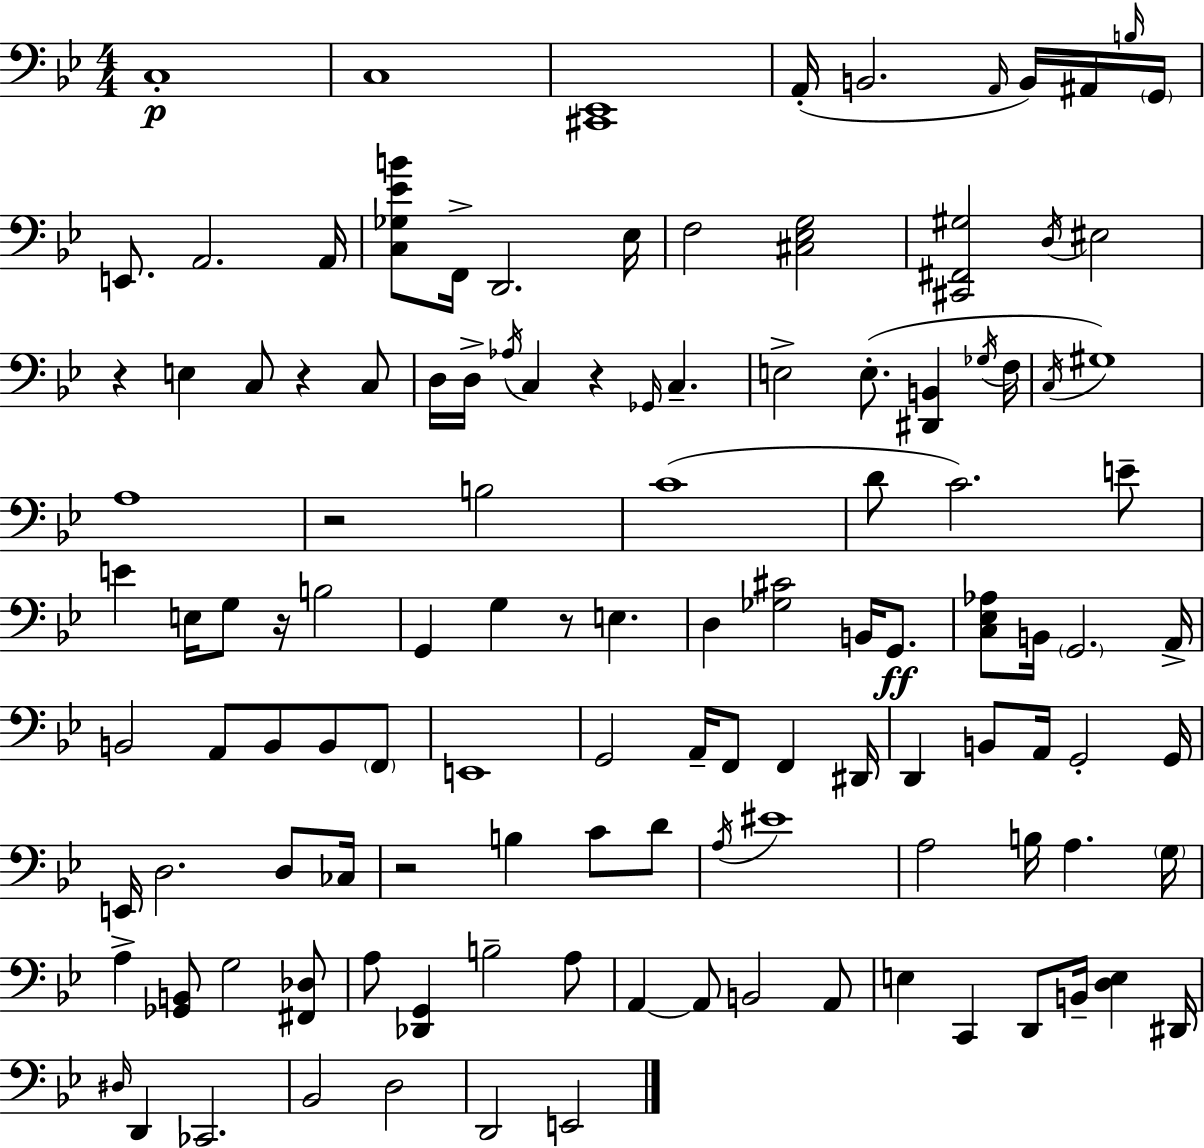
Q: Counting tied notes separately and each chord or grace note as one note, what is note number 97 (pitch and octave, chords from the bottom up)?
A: A2